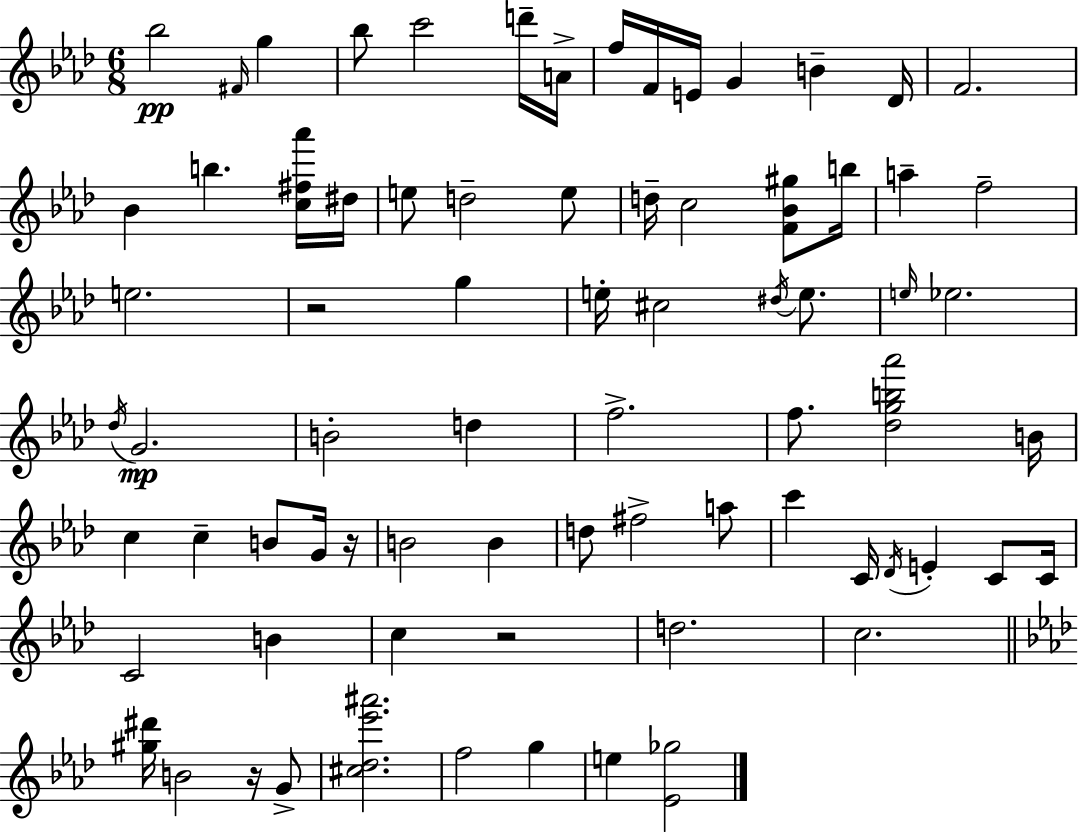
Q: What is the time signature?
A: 6/8